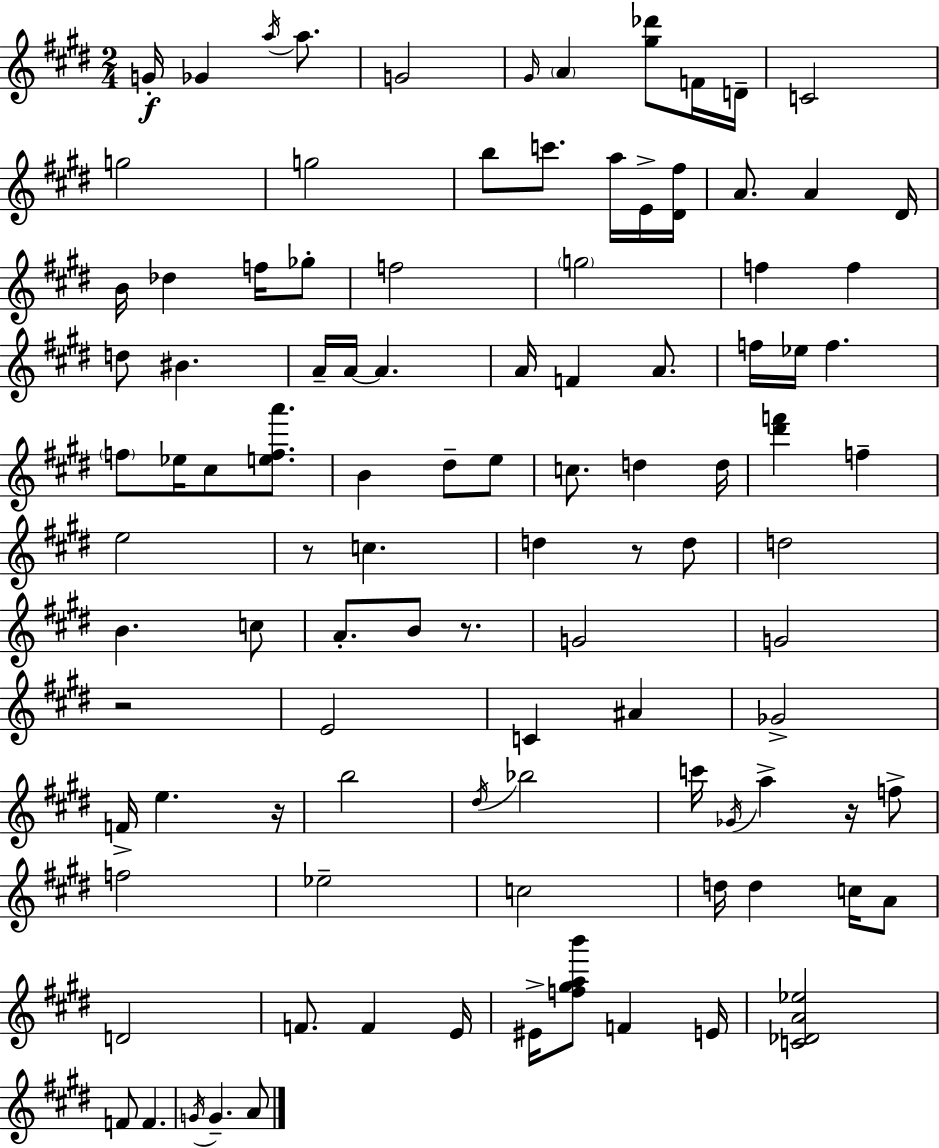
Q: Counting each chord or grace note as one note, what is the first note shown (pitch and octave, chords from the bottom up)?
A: G4